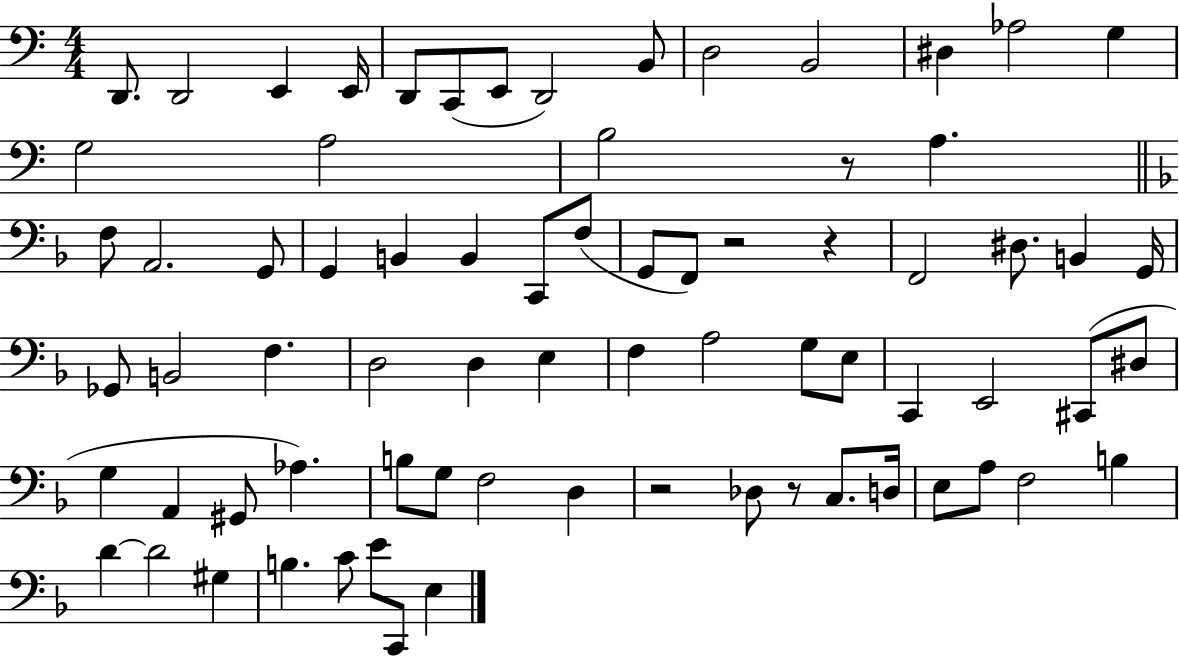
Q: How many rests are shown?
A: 5